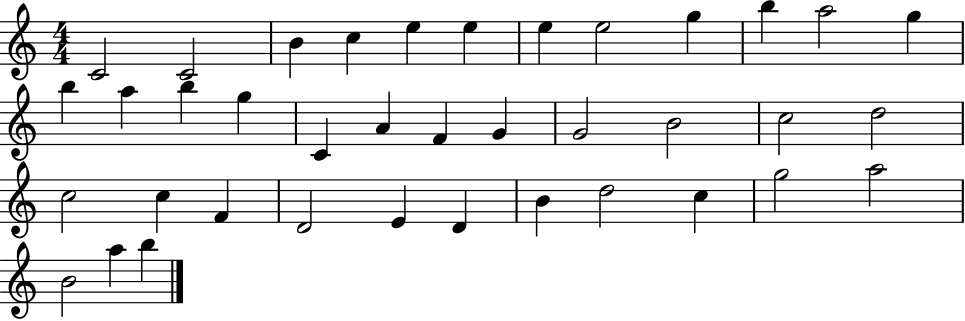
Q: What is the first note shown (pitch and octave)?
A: C4